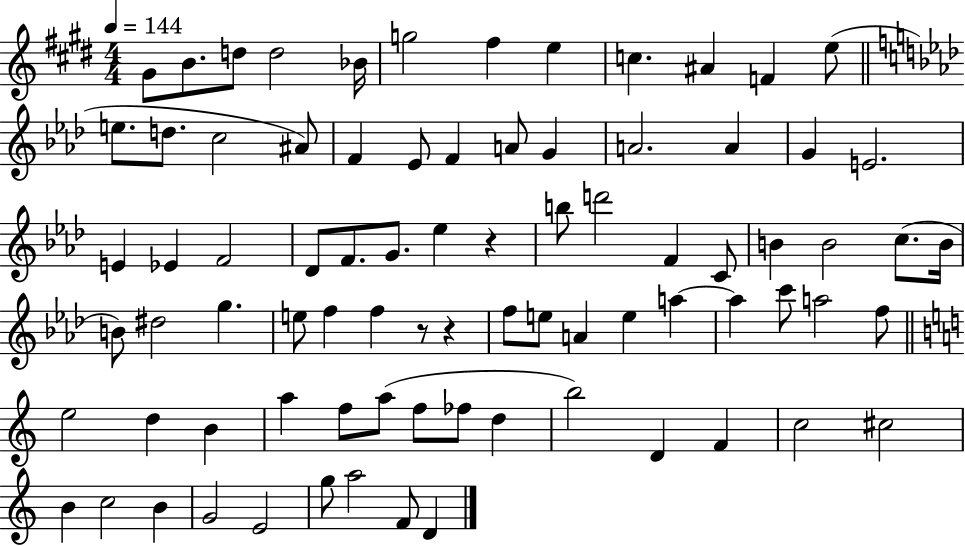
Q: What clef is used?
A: treble